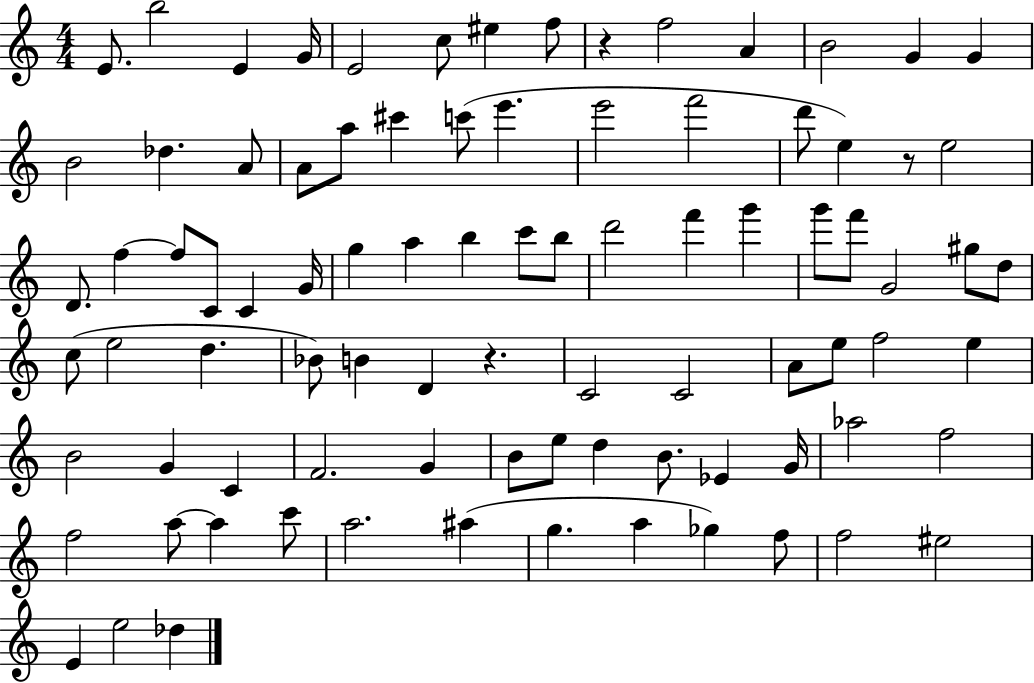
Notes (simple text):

E4/e. B5/h E4/q G4/s E4/h C5/e E#5/q F5/e R/q F5/h A4/q B4/h G4/q G4/q B4/h Db5/q. A4/e A4/e A5/e C#6/q C6/e E6/q. E6/h F6/h D6/e E5/q R/e E5/h D4/e. F5/q F5/e C4/e C4/q G4/s G5/q A5/q B5/q C6/e B5/e D6/h F6/q G6/q G6/e F6/e G4/h G#5/e D5/e C5/e E5/h D5/q. Bb4/e B4/q D4/q R/q. C4/h C4/h A4/e E5/e F5/h E5/q B4/h G4/q C4/q F4/h. G4/q B4/e E5/e D5/q B4/e. Eb4/q G4/s Ab5/h F5/h F5/h A5/e A5/q C6/e A5/h. A#5/q G5/q. A5/q Gb5/q F5/e F5/h E#5/h E4/q E5/h Db5/q